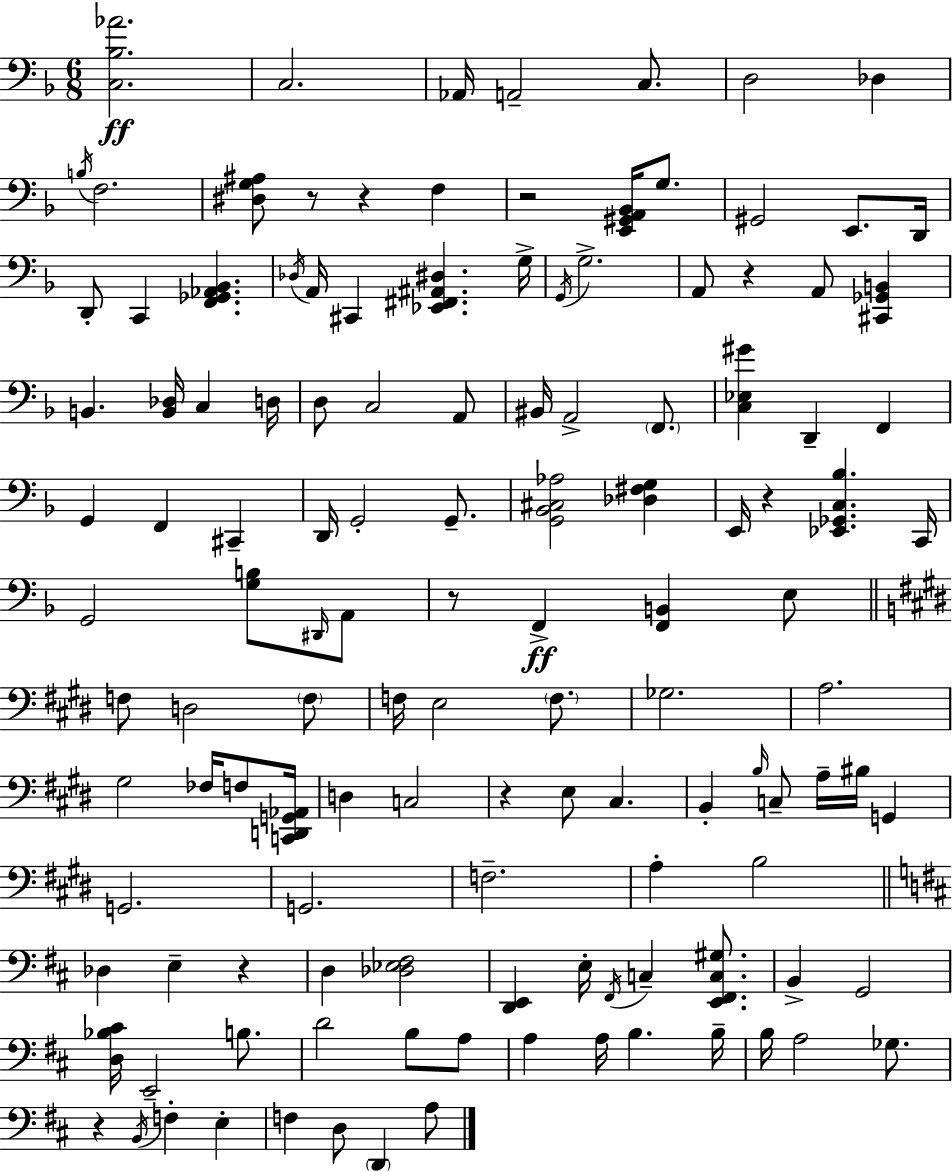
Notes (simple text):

[C3,Bb3,Ab4]/h. C3/h. Ab2/s A2/h C3/e. D3/h Db3/q {B3/s} F3/h. [D#3,G3,A#3]/e R/e R/q F3/q R/h [E2,G#2,A2,Bb2]/s G3/e. G#2/h E2/e. D2/s D2/e C2/q [F2,Gb2,Ab2,Bb2]/q. {Db3/s} A2/s C#2/q [Eb2,F#2,A#2,D#3]/q. G3/s {G2/s} G3/h. A2/e R/q A2/e [C#2,Gb2,B2]/q B2/q. [B2,Db3]/s C3/q D3/s D3/e C3/h A2/e B#2/s A2/h F2/e. [C3,Eb3,G#4]/q D2/q F2/q G2/q F2/q C#2/q D2/s G2/h G2/e. [G2,Bb2,C#3,Ab3]/h [Db3,F#3,G3]/q E2/s R/q [Eb2,Gb2,C3,Bb3]/q. C2/s G2/h [G3,B3]/e {D#2/s} A2/e R/e F2/q [F2,B2]/q E3/e F3/e D3/h F3/e F3/s E3/h F3/e. Gb3/h. A3/h. G#3/h Fb3/s F3/e [C2,D2,G2,Ab2]/s D3/q C3/h R/q E3/e C#3/q. B2/q {B3/s} C3/e A3/s B#3/s G2/q G2/h. G2/h. F3/h. A3/q B3/h Db3/q E3/q R/q D3/q [Db3,Eb3,F#3]/h [D2,E2]/q E3/s {F#2/s} C3/q [E2,F#2,C3,G#3]/e. B2/q G2/h [D3,Bb3,C#4]/s E2/h B3/e. D4/h B3/e A3/e A3/q A3/s B3/q. B3/s B3/s A3/h Gb3/e. R/q {B2/s} F3/q E3/q F3/q D3/e D2/q A3/e